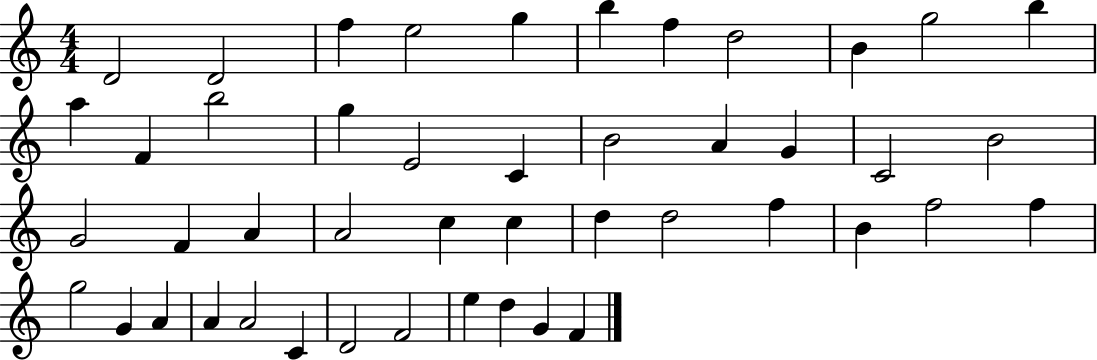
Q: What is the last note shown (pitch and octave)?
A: F4